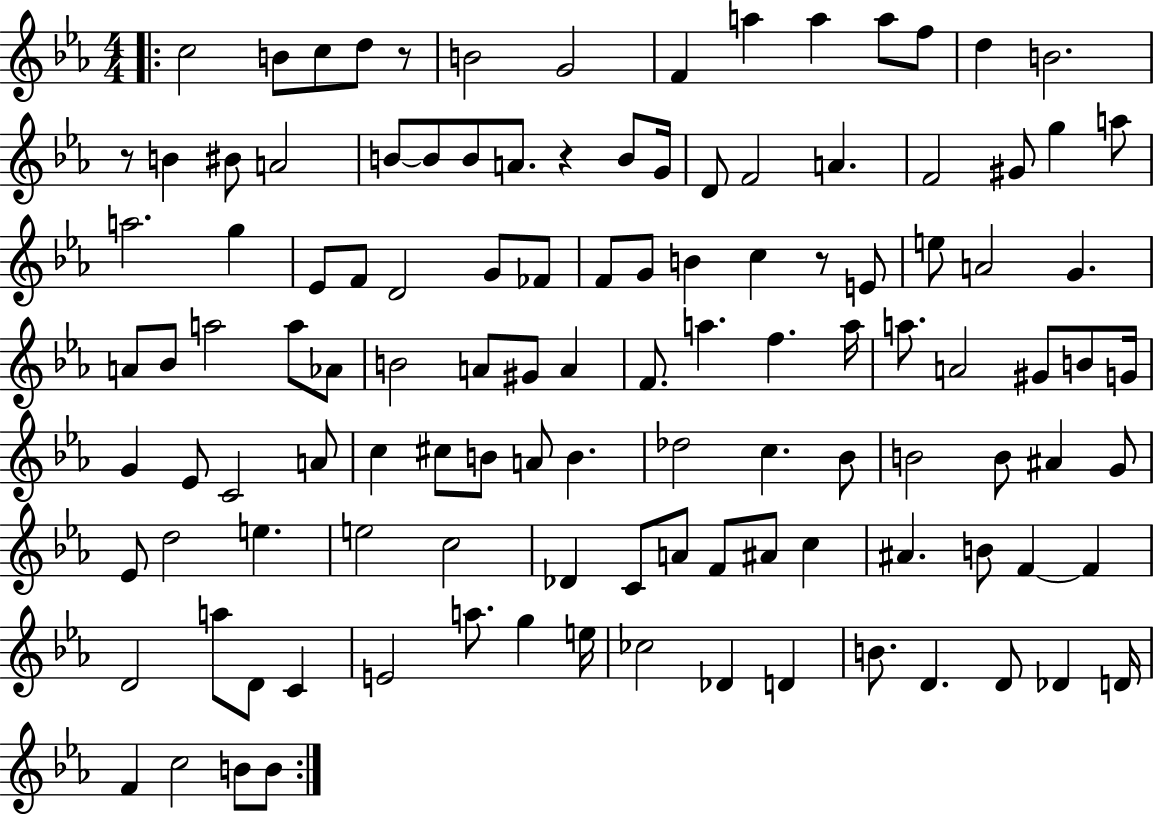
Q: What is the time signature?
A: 4/4